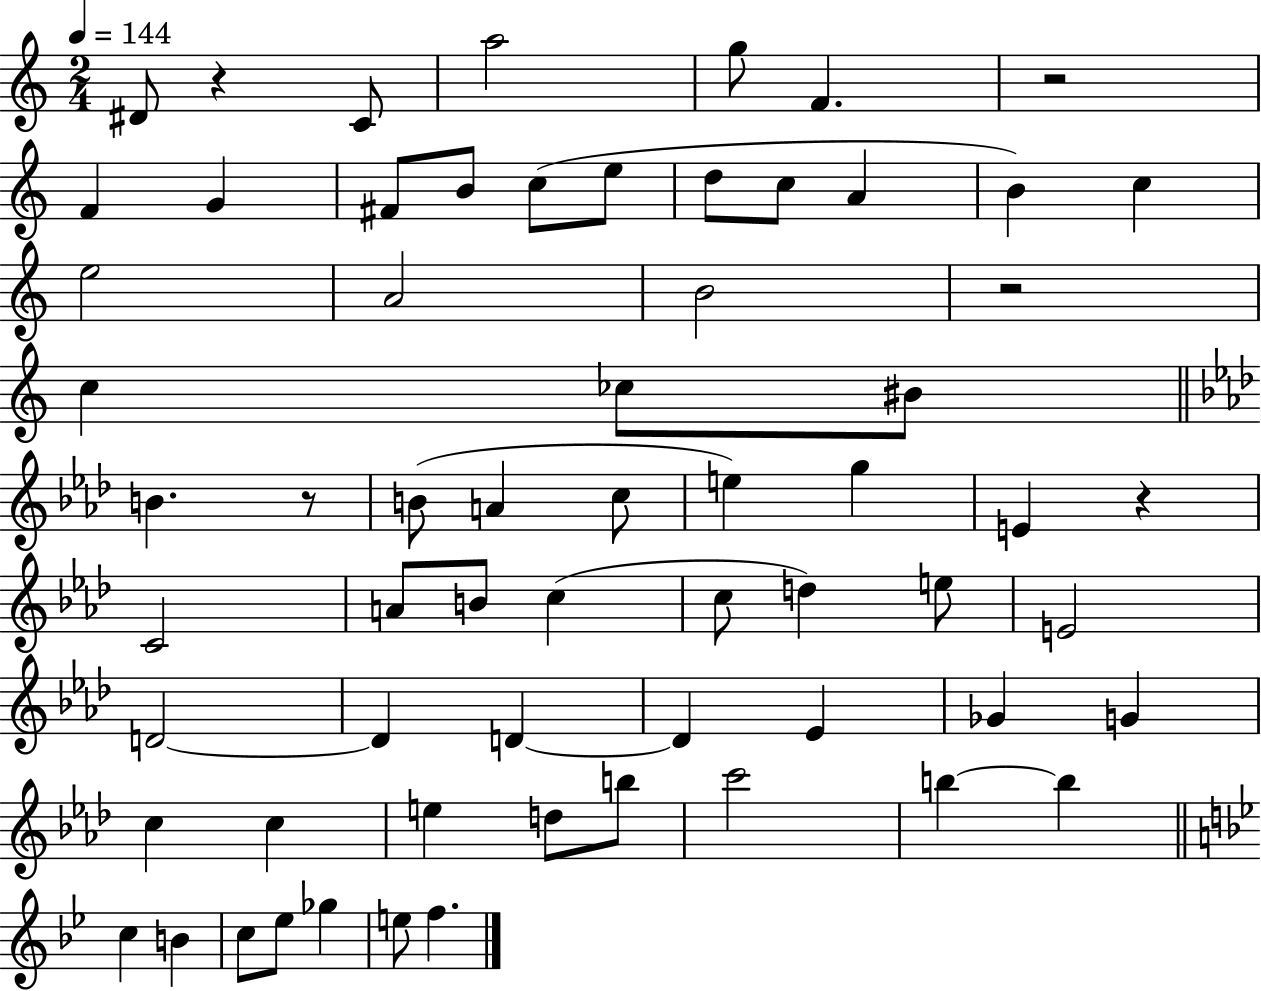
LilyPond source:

{
  \clef treble
  \numericTimeSignature
  \time 2/4
  \key c \major
  \tempo 4 = 144
  dis'8 r4 c'8 | a''2 | g''8 f'4. | r2 | \break f'4 g'4 | fis'8 b'8 c''8( e''8 | d''8 c''8 a'4 | b'4) c''4 | \break e''2 | a'2 | b'2 | r2 | \break c''4 ces''8 bis'8 | \bar "||" \break \key aes \major b'4. r8 | b'8( a'4 c''8 | e''4) g''4 | e'4 r4 | \break c'2 | a'8 b'8 c''4( | c''8 d''4) e''8 | e'2 | \break d'2~ | d'4 d'4~ | d'4 ees'4 | ges'4 g'4 | \break c''4 c''4 | e''4 d''8 b''8 | c'''2 | b''4~ b''4 | \break \bar "||" \break \key bes \major c''4 b'4 | c''8 ees''8 ges''4 | e''8 f''4. | \bar "|."
}